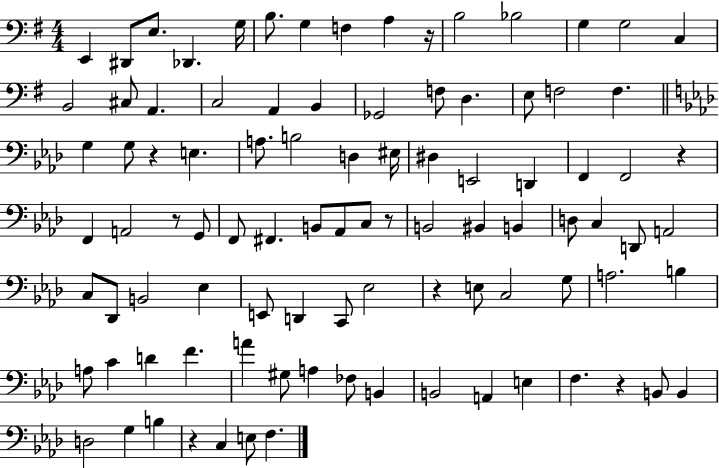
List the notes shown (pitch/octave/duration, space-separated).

E2/q D#2/e E3/e. Db2/q. G3/s B3/e. G3/q F3/q A3/q R/s B3/h Bb3/h G3/q G3/h C3/q B2/h C#3/e A2/q. C3/h A2/q B2/q Gb2/h F3/e D3/q. E3/e F3/h F3/q. G3/q G3/e R/q E3/q. A3/e. B3/h D3/q E#3/s D#3/q E2/h D2/q F2/q F2/h R/q F2/q A2/h R/e G2/e F2/e F#2/q. B2/e Ab2/e C3/e R/e B2/h B#2/q B2/q D3/e C3/q D2/e A2/h C3/e Db2/e B2/h Eb3/q E2/e D2/q C2/e Eb3/h R/q E3/e C3/h G3/e A3/h. B3/q A3/e C4/q D4/q F4/q. A4/q G#3/e A3/q Fb3/e B2/q B2/h A2/q E3/q F3/q. R/q B2/e B2/q D3/h G3/q B3/q R/q C3/q E3/e F3/q.